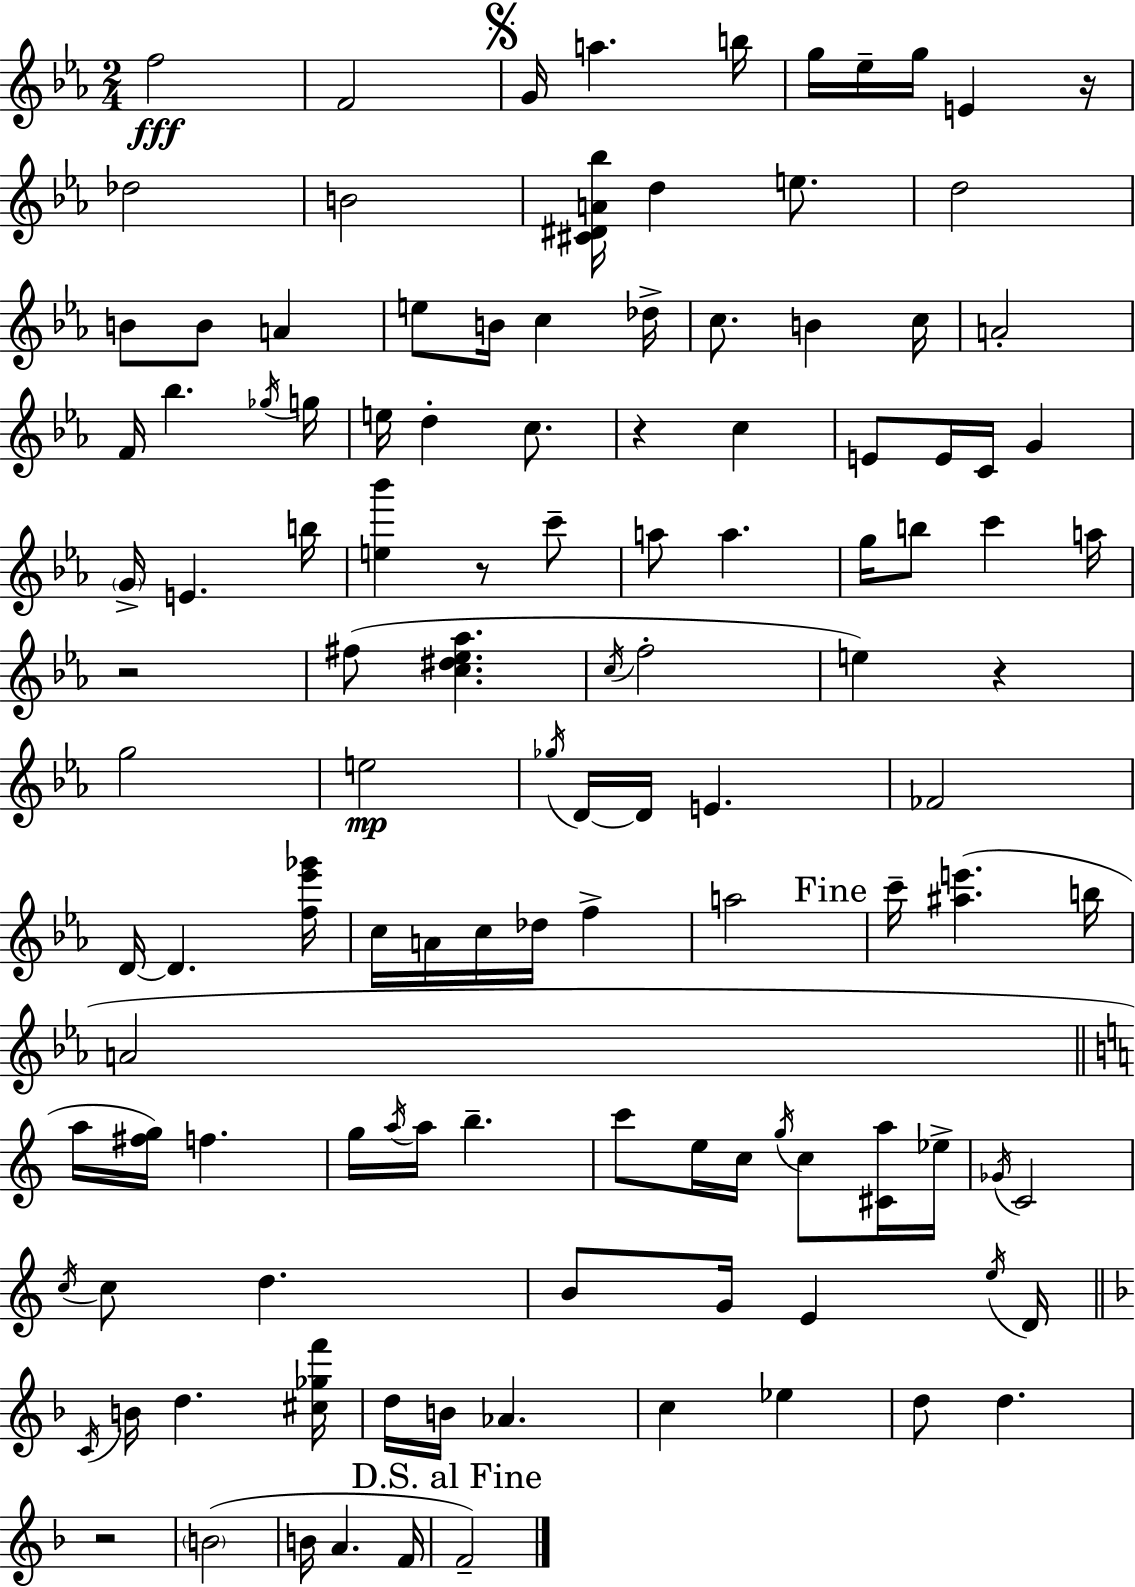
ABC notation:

X:1
T:
M:2/4
L:1/8
K:Cm
!fff!f4 | F4 !segno!| G/2 =a3 =b/2 | g/2 !tenuto!e/2 g/2 =E2 z/2 |
_d4 | =B4 | [^C^D=Ab]/2 =d2 =e3/2 | d4 |
=B =B =A2 | =e =B/2 c2 !accent!_d/2 | c3/2 =B2 c/2 | .=A4 |
F/2 b3 {/_g/2} =g/2 | =e/2 .d2 c3/2 | z2 c2 | =E =E/2 C/2 G2 |
!accent!G/2 =E3 =b/2 | [=eb']2 z !tenuto!c' | =a =a3 | g/2 =b c'2 =a/2 |
z4 | (^f [c^dea]3 | {/c/2} .f4 | =e2) z2 |
g4 | !mp!=e4 | {/_g/2} D/2- D/2 =E3 | _F4 |
D/2- D3 [fe'_g']/2 | c/2 =A/2 c/2 _d/2 !accent!f2 | =a4 "^Fine"| !tenuto!c'/2 ([^a=e']3 =b/2 |
=A4 ||
K:Am
a/2 [^fg]/2) =f3 | g/2 {/a/2} a/2 !tenuto!b3 | c' e/2 c/2 {/g/2} c [^Ca]/2 !accent!_e/2 | {/_G/2} C4 |
{/c/2} c d3 | B G/2 E2 {/e/2} D/2 ||
K:Dm
{/C/2} =B/2 d3 [^c_gf']/2 | d/2 =B/2 _A3 | c2 _e2 | d d3 |
z4 | (=B4 | =B/2 A3 F/2 | !tenuto!F4) "^D.S. al Fine"|]